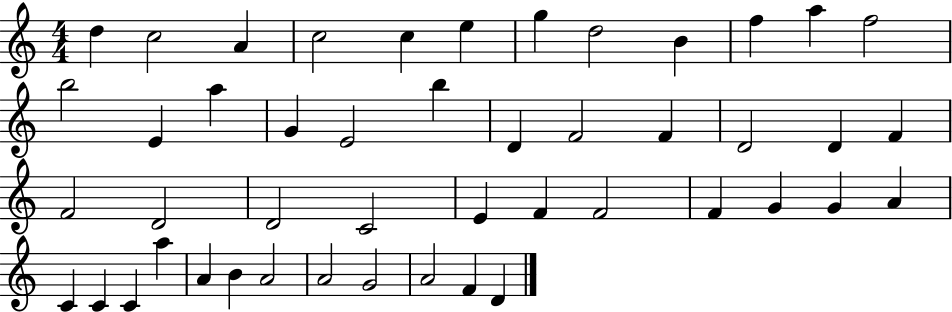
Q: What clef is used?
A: treble